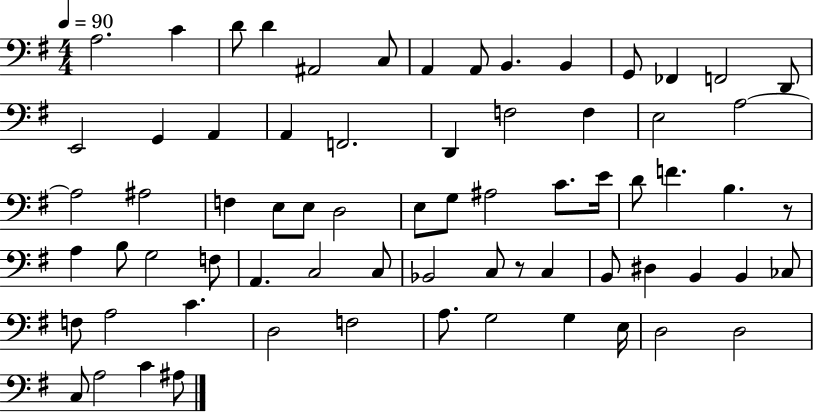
A3/h. C4/q D4/e D4/q A#2/h C3/e A2/q A2/e B2/q. B2/q G2/e Fb2/q F2/h D2/e E2/h G2/q A2/q A2/q F2/h. D2/q F3/h F3/q E3/h A3/h A3/h A#3/h F3/q E3/e E3/e D3/h E3/e G3/e A#3/h C4/e. E4/s D4/e F4/q. B3/q. R/e A3/q B3/e G3/h F3/e A2/q. C3/h C3/e Bb2/h C3/e R/e C3/q B2/e D#3/q B2/q B2/q Cb3/e F3/e A3/h C4/q. D3/h F3/h A3/e. G3/h G3/q E3/s D3/h D3/h C3/e A3/h C4/q A#3/e